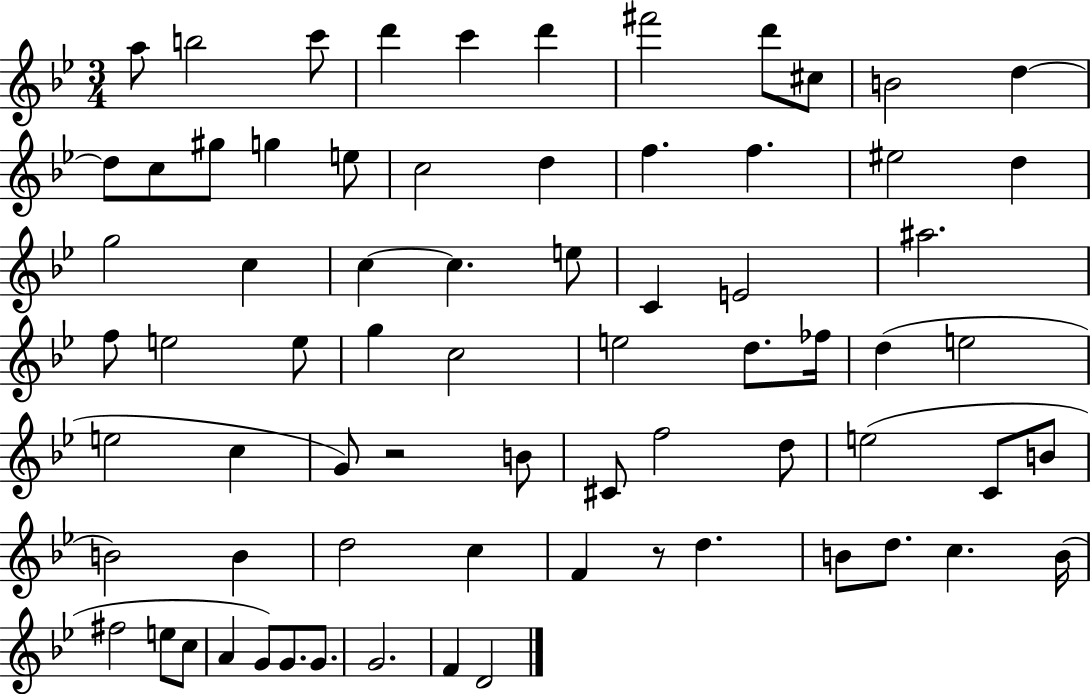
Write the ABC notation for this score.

X:1
T:
M:3/4
L:1/8
K:Bb
a =b4 c' | d'2 c'2 d'2 | ^f'4 d' ^c | =B4 d2- |
d c ^g =g2 =e | c4 d2 | f3 f3 | ^e4 d2 |
g4 c2 | c2- c3 =e | C2 =E4 | ^a6 |
f =e4 =e | g2 c4 | =e4 d3/2 _f/2 | (d2 =e4 |
=e4 c2 | G) z4 =B | ^C f4 d | (=e4 C =B |
=B4) =B2 | d4 c2 | F2 z d3 | =B d3/2 c3 (=B/2 |
^f4 =e c | A2 G) G3/2 G3/2 | G6 | F2 D4 |]